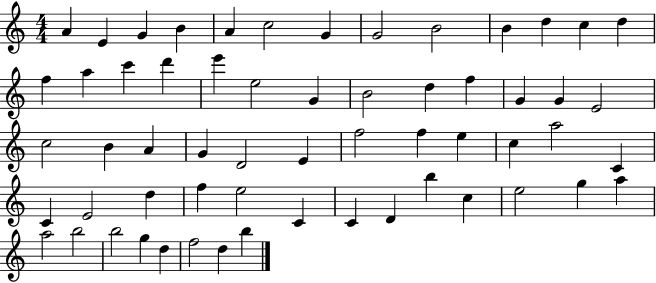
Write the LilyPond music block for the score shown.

{
  \clef treble
  \numericTimeSignature
  \time 4/4
  \key c \major
  a'4 e'4 g'4 b'4 | a'4 c''2 g'4 | g'2 b'2 | b'4 d''4 c''4 d''4 | \break f''4 a''4 c'''4 d'''4 | e'''4 e''2 g'4 | b'2 d''4 f''4 | g'4 g'4 e'2 | \break c''2 b'4 a'4 | g'4 d'2 e'4 | f''2 f''4 e''4 | c''4 a''2 c'4 | \break c'4 e'2 d''4 | f''4 e''2 c'4 | c'4 d'4 b''4 c''4 | e''2 g''4 a''4 | \break a''2 b''2 | b''2 g''4 d''4 | f''2 d''4 b''4 | \bar "|."
}